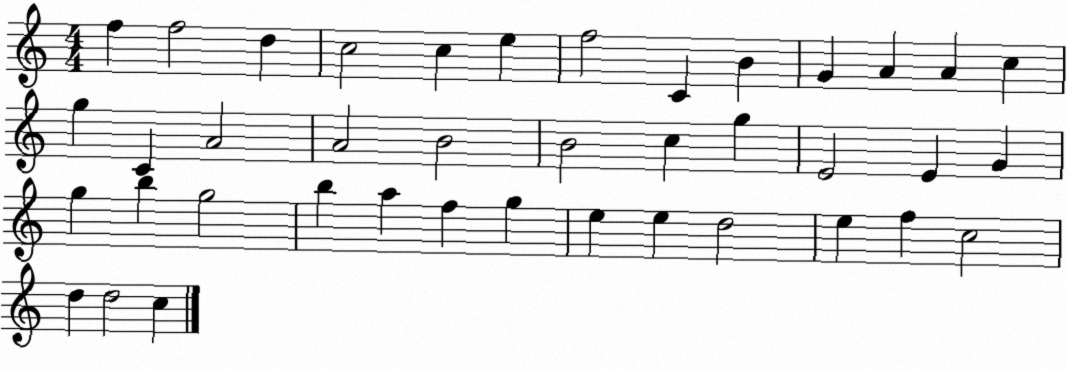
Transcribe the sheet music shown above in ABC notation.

X:1
T:
M:4/4
L:1/8
K:C
f2 f4 d2 | c4 c2 e2 | f4 C2 B2 | G2 A2 A2 c2 |
g2 C2 A4 | A4 B4 | B4 c2 g2 | E4 E2 G2 |
g2 b2 g4 | b2 a2 f2 g2 | e2 e2 d4 | e2 f2 c4 |
d2 d4 c2 |]